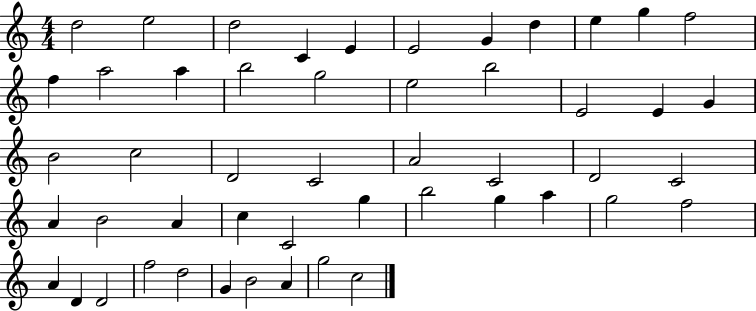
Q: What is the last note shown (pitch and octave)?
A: C5